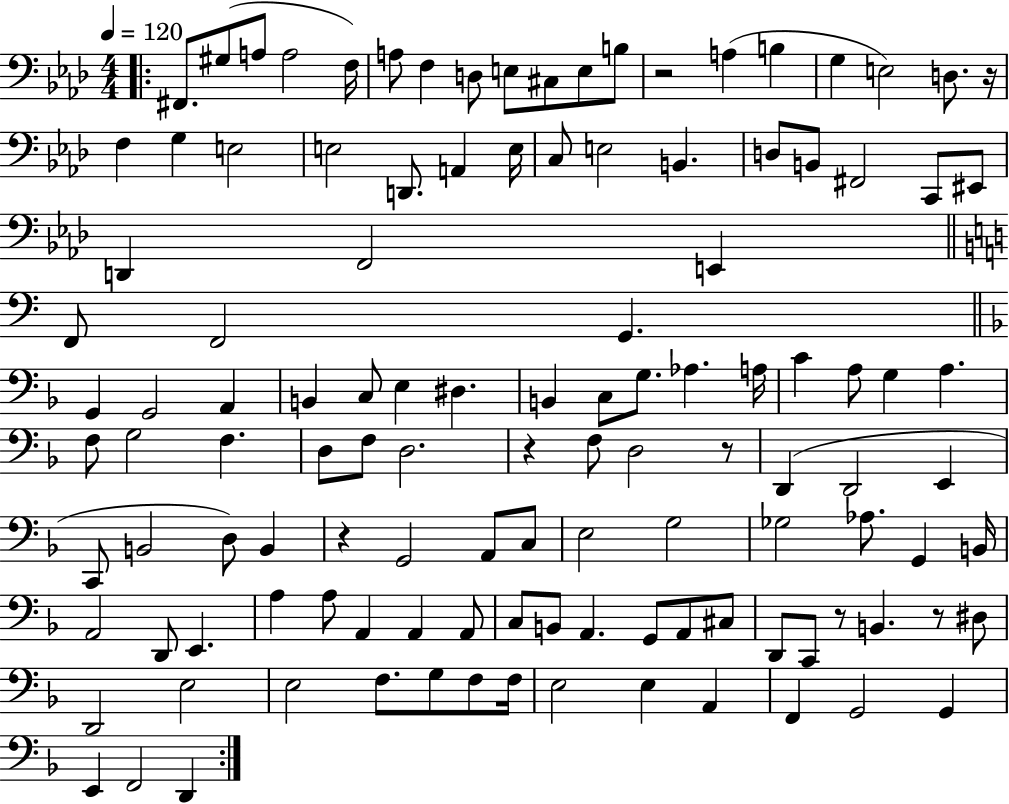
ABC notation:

X:1
T:
M:4/4
L:1/8
Q:1/4=120
K:Ab clef=bass
|: ^F,,3/2 (^G, =A, =A,4 =F,/2) | =A, F,2 =D, =E, ^C, =E, =B, | z4 (=A,2 =B,2 | G,2 =E,4) =D,3/2 z/2 |
F,2 G,2 =E,4 | =E,4 =D,,3/2 =A,,2 =E,/2 | C, =E,4 =B,,3 | =D, =B,, ^F,,4 C,, ^E,, |
=D,,2 F,,4 =E,,2 ||
K:C clef=bass
F,, F,,4 G,,3 ||
K:Dm clef=bass
G,,2 G,,4 A,,2 | =B,,2 C, E,2 ^D,3 | =B,,2 C, G,3/2 _A,3 =A,/2 | C2 A, G,2 A,3 |
F, G,4 F,3 | D, F, D,6 | z2 F, D,4 z | (D,,2 D,,4 E,,2 |
C,, =B,,4 D,) =B,,2 | z2 G,,4 A,, C, | E,4 G,4 | _G,4 _A,3/2 =G,,2 =B,,/2 |
A,,4 D,, E,,3 | A,2 A, A,,2 A,,2 A,, | C, =B,, A,,3 G,, A,, ^C, | D,, C,, z =B,,3 z ^D, |
D,,4 E,4 | E,4 F,3/2 G, F, F,/2 | E,4 E,2 A,,2 | F,,2 G,,4 G,,2 |
E,,2 F,,4 D,,2 :|